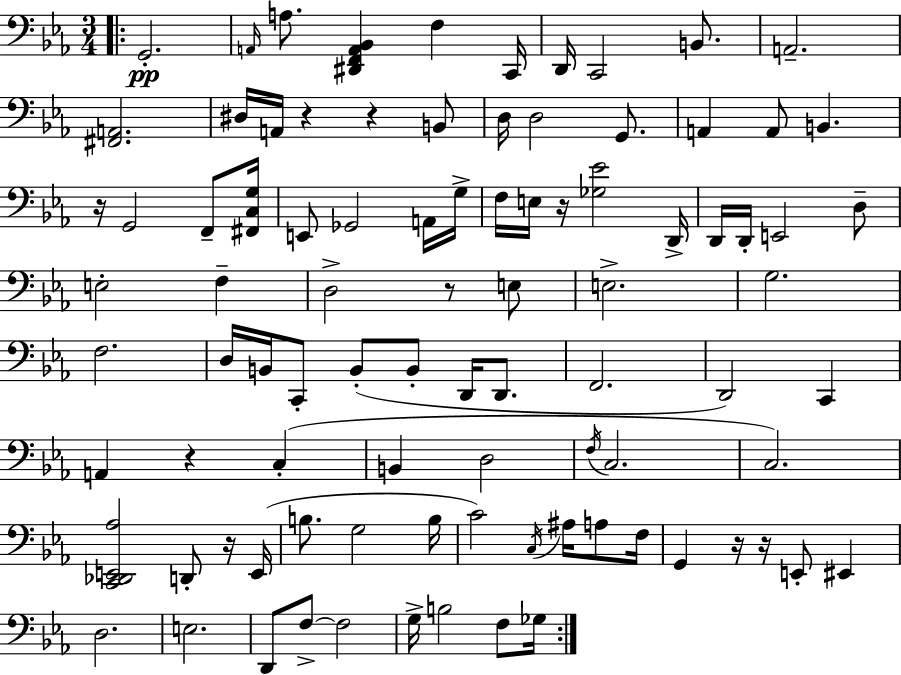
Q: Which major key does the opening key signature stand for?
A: Eb major